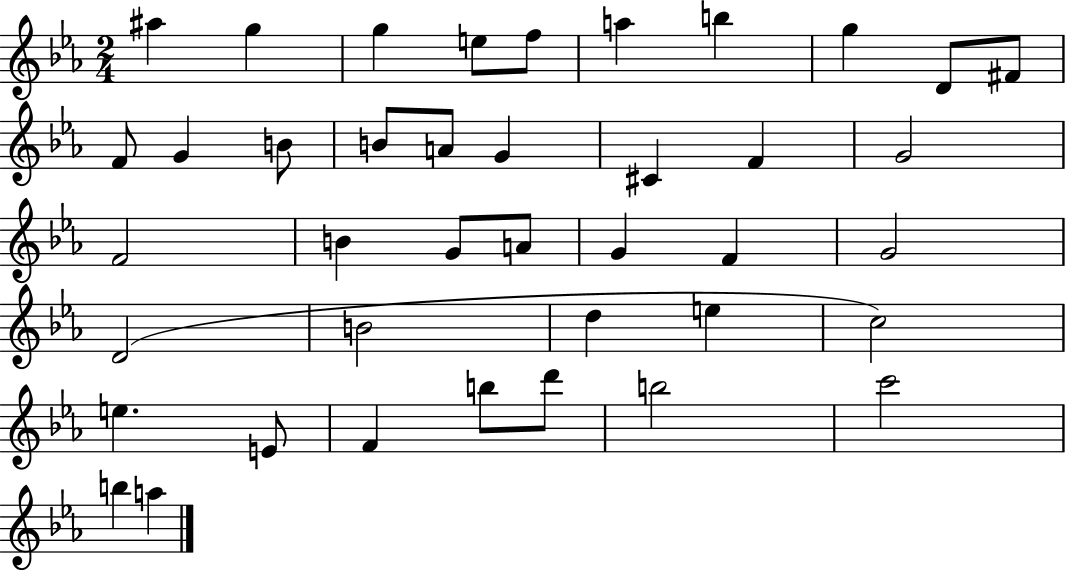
X:1
T:
M:2/4
L:1/8
K:Eb
^a2 g2 | g2 =e f | =a2 =b2 | g2 D ^F |
F G2 =B | =B =A G2 | ^C2 F2 | G4 |
F4 | =B2 G =A | G2 F2 | G4 |
(D4 | =B4 | d2 =e2 | c4) |
=e3 =E | F2 =b d' | =b4 | c'4 |
=b2 =a2 |]